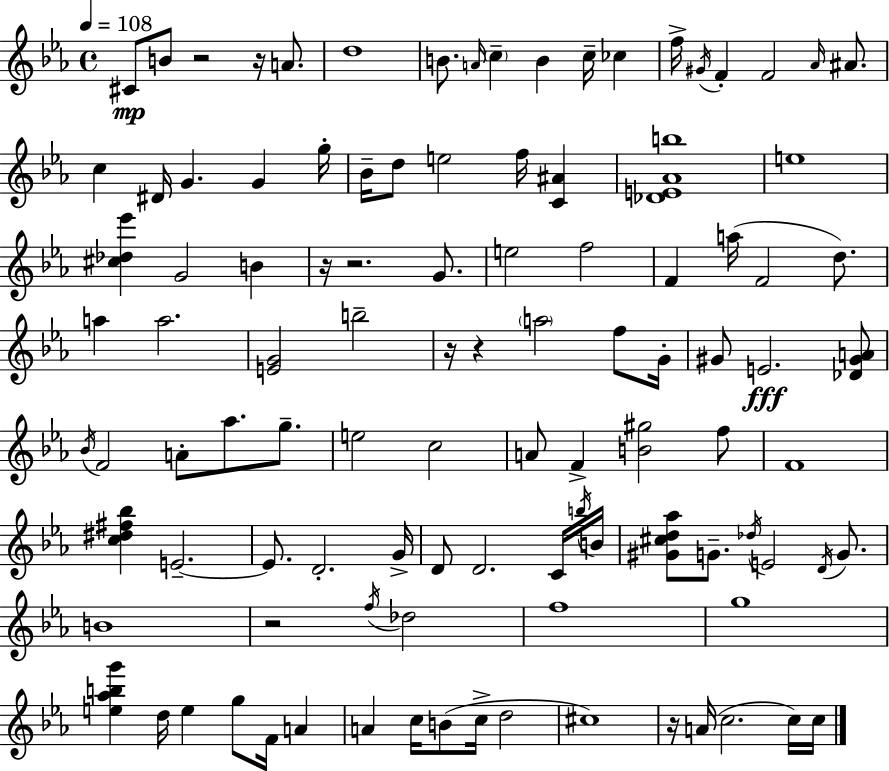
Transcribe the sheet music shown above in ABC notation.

X:1
T:
M:C
L:1/8
Q:1/4=108
K:Eb
!mp!^C =B z4 z/2 =A3/2 | d8 | =B3/2 {=A/2} !tenuto!c2 =B2 !tenuto!c/2 _c2 | !accent!f/2 {/^G/2} .F2 F4 {A/2} ^A3/2 |
c2 ^D/2 G3 G2 .g/2 | !tenuto!B/2 d =e4 f/2 [C^A]2 | [_D=EA=b]8 | =e8 |
[^c_de']2 G4 =B2 | z/2 z6 G3/2 | =e4 f4 | F2 (=a/2 F4 d3/2) |
=a2 =a6 | [=EG]4 !tenuto!=b4 | z/2 z2 =a4 f .G/2 | ^G !fff!=E6 [_D^G=A] |
{/B/2} F4 .=A _a3/2 !tenuto!g3/2 | =e4 c4 | =A !accent!F2 [=B^g]4 f | F8 |
[c^d^fb]2 !tenuto!=E6- | =E3/2 .D6 !accent!G/2 | D D6 C/2 {/=b/2} =B/2 | [^G^cda] !tenuto!=G3/2 {/_d/2} =E4 {/=D/2} =G3/2 |
=B8 | z4 {/f/2} _d4 | f8 | g8 |
[=ea=bg']2 d/2 =e2 g F/2 =A2 | =A2 c/2 (=B !accent!c/2 d4 | ^c8) | z/2 (=A/2 c6 c/2) c/2 |]